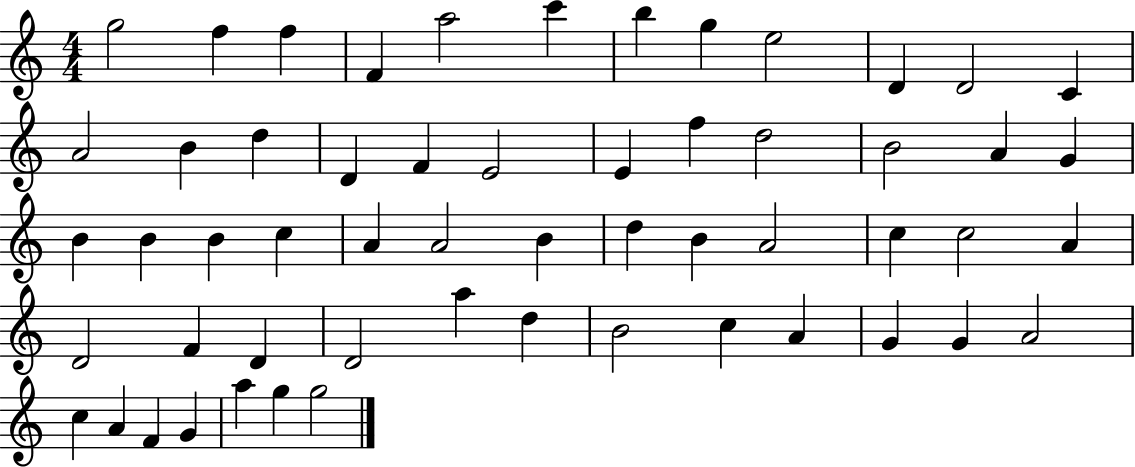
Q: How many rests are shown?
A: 0